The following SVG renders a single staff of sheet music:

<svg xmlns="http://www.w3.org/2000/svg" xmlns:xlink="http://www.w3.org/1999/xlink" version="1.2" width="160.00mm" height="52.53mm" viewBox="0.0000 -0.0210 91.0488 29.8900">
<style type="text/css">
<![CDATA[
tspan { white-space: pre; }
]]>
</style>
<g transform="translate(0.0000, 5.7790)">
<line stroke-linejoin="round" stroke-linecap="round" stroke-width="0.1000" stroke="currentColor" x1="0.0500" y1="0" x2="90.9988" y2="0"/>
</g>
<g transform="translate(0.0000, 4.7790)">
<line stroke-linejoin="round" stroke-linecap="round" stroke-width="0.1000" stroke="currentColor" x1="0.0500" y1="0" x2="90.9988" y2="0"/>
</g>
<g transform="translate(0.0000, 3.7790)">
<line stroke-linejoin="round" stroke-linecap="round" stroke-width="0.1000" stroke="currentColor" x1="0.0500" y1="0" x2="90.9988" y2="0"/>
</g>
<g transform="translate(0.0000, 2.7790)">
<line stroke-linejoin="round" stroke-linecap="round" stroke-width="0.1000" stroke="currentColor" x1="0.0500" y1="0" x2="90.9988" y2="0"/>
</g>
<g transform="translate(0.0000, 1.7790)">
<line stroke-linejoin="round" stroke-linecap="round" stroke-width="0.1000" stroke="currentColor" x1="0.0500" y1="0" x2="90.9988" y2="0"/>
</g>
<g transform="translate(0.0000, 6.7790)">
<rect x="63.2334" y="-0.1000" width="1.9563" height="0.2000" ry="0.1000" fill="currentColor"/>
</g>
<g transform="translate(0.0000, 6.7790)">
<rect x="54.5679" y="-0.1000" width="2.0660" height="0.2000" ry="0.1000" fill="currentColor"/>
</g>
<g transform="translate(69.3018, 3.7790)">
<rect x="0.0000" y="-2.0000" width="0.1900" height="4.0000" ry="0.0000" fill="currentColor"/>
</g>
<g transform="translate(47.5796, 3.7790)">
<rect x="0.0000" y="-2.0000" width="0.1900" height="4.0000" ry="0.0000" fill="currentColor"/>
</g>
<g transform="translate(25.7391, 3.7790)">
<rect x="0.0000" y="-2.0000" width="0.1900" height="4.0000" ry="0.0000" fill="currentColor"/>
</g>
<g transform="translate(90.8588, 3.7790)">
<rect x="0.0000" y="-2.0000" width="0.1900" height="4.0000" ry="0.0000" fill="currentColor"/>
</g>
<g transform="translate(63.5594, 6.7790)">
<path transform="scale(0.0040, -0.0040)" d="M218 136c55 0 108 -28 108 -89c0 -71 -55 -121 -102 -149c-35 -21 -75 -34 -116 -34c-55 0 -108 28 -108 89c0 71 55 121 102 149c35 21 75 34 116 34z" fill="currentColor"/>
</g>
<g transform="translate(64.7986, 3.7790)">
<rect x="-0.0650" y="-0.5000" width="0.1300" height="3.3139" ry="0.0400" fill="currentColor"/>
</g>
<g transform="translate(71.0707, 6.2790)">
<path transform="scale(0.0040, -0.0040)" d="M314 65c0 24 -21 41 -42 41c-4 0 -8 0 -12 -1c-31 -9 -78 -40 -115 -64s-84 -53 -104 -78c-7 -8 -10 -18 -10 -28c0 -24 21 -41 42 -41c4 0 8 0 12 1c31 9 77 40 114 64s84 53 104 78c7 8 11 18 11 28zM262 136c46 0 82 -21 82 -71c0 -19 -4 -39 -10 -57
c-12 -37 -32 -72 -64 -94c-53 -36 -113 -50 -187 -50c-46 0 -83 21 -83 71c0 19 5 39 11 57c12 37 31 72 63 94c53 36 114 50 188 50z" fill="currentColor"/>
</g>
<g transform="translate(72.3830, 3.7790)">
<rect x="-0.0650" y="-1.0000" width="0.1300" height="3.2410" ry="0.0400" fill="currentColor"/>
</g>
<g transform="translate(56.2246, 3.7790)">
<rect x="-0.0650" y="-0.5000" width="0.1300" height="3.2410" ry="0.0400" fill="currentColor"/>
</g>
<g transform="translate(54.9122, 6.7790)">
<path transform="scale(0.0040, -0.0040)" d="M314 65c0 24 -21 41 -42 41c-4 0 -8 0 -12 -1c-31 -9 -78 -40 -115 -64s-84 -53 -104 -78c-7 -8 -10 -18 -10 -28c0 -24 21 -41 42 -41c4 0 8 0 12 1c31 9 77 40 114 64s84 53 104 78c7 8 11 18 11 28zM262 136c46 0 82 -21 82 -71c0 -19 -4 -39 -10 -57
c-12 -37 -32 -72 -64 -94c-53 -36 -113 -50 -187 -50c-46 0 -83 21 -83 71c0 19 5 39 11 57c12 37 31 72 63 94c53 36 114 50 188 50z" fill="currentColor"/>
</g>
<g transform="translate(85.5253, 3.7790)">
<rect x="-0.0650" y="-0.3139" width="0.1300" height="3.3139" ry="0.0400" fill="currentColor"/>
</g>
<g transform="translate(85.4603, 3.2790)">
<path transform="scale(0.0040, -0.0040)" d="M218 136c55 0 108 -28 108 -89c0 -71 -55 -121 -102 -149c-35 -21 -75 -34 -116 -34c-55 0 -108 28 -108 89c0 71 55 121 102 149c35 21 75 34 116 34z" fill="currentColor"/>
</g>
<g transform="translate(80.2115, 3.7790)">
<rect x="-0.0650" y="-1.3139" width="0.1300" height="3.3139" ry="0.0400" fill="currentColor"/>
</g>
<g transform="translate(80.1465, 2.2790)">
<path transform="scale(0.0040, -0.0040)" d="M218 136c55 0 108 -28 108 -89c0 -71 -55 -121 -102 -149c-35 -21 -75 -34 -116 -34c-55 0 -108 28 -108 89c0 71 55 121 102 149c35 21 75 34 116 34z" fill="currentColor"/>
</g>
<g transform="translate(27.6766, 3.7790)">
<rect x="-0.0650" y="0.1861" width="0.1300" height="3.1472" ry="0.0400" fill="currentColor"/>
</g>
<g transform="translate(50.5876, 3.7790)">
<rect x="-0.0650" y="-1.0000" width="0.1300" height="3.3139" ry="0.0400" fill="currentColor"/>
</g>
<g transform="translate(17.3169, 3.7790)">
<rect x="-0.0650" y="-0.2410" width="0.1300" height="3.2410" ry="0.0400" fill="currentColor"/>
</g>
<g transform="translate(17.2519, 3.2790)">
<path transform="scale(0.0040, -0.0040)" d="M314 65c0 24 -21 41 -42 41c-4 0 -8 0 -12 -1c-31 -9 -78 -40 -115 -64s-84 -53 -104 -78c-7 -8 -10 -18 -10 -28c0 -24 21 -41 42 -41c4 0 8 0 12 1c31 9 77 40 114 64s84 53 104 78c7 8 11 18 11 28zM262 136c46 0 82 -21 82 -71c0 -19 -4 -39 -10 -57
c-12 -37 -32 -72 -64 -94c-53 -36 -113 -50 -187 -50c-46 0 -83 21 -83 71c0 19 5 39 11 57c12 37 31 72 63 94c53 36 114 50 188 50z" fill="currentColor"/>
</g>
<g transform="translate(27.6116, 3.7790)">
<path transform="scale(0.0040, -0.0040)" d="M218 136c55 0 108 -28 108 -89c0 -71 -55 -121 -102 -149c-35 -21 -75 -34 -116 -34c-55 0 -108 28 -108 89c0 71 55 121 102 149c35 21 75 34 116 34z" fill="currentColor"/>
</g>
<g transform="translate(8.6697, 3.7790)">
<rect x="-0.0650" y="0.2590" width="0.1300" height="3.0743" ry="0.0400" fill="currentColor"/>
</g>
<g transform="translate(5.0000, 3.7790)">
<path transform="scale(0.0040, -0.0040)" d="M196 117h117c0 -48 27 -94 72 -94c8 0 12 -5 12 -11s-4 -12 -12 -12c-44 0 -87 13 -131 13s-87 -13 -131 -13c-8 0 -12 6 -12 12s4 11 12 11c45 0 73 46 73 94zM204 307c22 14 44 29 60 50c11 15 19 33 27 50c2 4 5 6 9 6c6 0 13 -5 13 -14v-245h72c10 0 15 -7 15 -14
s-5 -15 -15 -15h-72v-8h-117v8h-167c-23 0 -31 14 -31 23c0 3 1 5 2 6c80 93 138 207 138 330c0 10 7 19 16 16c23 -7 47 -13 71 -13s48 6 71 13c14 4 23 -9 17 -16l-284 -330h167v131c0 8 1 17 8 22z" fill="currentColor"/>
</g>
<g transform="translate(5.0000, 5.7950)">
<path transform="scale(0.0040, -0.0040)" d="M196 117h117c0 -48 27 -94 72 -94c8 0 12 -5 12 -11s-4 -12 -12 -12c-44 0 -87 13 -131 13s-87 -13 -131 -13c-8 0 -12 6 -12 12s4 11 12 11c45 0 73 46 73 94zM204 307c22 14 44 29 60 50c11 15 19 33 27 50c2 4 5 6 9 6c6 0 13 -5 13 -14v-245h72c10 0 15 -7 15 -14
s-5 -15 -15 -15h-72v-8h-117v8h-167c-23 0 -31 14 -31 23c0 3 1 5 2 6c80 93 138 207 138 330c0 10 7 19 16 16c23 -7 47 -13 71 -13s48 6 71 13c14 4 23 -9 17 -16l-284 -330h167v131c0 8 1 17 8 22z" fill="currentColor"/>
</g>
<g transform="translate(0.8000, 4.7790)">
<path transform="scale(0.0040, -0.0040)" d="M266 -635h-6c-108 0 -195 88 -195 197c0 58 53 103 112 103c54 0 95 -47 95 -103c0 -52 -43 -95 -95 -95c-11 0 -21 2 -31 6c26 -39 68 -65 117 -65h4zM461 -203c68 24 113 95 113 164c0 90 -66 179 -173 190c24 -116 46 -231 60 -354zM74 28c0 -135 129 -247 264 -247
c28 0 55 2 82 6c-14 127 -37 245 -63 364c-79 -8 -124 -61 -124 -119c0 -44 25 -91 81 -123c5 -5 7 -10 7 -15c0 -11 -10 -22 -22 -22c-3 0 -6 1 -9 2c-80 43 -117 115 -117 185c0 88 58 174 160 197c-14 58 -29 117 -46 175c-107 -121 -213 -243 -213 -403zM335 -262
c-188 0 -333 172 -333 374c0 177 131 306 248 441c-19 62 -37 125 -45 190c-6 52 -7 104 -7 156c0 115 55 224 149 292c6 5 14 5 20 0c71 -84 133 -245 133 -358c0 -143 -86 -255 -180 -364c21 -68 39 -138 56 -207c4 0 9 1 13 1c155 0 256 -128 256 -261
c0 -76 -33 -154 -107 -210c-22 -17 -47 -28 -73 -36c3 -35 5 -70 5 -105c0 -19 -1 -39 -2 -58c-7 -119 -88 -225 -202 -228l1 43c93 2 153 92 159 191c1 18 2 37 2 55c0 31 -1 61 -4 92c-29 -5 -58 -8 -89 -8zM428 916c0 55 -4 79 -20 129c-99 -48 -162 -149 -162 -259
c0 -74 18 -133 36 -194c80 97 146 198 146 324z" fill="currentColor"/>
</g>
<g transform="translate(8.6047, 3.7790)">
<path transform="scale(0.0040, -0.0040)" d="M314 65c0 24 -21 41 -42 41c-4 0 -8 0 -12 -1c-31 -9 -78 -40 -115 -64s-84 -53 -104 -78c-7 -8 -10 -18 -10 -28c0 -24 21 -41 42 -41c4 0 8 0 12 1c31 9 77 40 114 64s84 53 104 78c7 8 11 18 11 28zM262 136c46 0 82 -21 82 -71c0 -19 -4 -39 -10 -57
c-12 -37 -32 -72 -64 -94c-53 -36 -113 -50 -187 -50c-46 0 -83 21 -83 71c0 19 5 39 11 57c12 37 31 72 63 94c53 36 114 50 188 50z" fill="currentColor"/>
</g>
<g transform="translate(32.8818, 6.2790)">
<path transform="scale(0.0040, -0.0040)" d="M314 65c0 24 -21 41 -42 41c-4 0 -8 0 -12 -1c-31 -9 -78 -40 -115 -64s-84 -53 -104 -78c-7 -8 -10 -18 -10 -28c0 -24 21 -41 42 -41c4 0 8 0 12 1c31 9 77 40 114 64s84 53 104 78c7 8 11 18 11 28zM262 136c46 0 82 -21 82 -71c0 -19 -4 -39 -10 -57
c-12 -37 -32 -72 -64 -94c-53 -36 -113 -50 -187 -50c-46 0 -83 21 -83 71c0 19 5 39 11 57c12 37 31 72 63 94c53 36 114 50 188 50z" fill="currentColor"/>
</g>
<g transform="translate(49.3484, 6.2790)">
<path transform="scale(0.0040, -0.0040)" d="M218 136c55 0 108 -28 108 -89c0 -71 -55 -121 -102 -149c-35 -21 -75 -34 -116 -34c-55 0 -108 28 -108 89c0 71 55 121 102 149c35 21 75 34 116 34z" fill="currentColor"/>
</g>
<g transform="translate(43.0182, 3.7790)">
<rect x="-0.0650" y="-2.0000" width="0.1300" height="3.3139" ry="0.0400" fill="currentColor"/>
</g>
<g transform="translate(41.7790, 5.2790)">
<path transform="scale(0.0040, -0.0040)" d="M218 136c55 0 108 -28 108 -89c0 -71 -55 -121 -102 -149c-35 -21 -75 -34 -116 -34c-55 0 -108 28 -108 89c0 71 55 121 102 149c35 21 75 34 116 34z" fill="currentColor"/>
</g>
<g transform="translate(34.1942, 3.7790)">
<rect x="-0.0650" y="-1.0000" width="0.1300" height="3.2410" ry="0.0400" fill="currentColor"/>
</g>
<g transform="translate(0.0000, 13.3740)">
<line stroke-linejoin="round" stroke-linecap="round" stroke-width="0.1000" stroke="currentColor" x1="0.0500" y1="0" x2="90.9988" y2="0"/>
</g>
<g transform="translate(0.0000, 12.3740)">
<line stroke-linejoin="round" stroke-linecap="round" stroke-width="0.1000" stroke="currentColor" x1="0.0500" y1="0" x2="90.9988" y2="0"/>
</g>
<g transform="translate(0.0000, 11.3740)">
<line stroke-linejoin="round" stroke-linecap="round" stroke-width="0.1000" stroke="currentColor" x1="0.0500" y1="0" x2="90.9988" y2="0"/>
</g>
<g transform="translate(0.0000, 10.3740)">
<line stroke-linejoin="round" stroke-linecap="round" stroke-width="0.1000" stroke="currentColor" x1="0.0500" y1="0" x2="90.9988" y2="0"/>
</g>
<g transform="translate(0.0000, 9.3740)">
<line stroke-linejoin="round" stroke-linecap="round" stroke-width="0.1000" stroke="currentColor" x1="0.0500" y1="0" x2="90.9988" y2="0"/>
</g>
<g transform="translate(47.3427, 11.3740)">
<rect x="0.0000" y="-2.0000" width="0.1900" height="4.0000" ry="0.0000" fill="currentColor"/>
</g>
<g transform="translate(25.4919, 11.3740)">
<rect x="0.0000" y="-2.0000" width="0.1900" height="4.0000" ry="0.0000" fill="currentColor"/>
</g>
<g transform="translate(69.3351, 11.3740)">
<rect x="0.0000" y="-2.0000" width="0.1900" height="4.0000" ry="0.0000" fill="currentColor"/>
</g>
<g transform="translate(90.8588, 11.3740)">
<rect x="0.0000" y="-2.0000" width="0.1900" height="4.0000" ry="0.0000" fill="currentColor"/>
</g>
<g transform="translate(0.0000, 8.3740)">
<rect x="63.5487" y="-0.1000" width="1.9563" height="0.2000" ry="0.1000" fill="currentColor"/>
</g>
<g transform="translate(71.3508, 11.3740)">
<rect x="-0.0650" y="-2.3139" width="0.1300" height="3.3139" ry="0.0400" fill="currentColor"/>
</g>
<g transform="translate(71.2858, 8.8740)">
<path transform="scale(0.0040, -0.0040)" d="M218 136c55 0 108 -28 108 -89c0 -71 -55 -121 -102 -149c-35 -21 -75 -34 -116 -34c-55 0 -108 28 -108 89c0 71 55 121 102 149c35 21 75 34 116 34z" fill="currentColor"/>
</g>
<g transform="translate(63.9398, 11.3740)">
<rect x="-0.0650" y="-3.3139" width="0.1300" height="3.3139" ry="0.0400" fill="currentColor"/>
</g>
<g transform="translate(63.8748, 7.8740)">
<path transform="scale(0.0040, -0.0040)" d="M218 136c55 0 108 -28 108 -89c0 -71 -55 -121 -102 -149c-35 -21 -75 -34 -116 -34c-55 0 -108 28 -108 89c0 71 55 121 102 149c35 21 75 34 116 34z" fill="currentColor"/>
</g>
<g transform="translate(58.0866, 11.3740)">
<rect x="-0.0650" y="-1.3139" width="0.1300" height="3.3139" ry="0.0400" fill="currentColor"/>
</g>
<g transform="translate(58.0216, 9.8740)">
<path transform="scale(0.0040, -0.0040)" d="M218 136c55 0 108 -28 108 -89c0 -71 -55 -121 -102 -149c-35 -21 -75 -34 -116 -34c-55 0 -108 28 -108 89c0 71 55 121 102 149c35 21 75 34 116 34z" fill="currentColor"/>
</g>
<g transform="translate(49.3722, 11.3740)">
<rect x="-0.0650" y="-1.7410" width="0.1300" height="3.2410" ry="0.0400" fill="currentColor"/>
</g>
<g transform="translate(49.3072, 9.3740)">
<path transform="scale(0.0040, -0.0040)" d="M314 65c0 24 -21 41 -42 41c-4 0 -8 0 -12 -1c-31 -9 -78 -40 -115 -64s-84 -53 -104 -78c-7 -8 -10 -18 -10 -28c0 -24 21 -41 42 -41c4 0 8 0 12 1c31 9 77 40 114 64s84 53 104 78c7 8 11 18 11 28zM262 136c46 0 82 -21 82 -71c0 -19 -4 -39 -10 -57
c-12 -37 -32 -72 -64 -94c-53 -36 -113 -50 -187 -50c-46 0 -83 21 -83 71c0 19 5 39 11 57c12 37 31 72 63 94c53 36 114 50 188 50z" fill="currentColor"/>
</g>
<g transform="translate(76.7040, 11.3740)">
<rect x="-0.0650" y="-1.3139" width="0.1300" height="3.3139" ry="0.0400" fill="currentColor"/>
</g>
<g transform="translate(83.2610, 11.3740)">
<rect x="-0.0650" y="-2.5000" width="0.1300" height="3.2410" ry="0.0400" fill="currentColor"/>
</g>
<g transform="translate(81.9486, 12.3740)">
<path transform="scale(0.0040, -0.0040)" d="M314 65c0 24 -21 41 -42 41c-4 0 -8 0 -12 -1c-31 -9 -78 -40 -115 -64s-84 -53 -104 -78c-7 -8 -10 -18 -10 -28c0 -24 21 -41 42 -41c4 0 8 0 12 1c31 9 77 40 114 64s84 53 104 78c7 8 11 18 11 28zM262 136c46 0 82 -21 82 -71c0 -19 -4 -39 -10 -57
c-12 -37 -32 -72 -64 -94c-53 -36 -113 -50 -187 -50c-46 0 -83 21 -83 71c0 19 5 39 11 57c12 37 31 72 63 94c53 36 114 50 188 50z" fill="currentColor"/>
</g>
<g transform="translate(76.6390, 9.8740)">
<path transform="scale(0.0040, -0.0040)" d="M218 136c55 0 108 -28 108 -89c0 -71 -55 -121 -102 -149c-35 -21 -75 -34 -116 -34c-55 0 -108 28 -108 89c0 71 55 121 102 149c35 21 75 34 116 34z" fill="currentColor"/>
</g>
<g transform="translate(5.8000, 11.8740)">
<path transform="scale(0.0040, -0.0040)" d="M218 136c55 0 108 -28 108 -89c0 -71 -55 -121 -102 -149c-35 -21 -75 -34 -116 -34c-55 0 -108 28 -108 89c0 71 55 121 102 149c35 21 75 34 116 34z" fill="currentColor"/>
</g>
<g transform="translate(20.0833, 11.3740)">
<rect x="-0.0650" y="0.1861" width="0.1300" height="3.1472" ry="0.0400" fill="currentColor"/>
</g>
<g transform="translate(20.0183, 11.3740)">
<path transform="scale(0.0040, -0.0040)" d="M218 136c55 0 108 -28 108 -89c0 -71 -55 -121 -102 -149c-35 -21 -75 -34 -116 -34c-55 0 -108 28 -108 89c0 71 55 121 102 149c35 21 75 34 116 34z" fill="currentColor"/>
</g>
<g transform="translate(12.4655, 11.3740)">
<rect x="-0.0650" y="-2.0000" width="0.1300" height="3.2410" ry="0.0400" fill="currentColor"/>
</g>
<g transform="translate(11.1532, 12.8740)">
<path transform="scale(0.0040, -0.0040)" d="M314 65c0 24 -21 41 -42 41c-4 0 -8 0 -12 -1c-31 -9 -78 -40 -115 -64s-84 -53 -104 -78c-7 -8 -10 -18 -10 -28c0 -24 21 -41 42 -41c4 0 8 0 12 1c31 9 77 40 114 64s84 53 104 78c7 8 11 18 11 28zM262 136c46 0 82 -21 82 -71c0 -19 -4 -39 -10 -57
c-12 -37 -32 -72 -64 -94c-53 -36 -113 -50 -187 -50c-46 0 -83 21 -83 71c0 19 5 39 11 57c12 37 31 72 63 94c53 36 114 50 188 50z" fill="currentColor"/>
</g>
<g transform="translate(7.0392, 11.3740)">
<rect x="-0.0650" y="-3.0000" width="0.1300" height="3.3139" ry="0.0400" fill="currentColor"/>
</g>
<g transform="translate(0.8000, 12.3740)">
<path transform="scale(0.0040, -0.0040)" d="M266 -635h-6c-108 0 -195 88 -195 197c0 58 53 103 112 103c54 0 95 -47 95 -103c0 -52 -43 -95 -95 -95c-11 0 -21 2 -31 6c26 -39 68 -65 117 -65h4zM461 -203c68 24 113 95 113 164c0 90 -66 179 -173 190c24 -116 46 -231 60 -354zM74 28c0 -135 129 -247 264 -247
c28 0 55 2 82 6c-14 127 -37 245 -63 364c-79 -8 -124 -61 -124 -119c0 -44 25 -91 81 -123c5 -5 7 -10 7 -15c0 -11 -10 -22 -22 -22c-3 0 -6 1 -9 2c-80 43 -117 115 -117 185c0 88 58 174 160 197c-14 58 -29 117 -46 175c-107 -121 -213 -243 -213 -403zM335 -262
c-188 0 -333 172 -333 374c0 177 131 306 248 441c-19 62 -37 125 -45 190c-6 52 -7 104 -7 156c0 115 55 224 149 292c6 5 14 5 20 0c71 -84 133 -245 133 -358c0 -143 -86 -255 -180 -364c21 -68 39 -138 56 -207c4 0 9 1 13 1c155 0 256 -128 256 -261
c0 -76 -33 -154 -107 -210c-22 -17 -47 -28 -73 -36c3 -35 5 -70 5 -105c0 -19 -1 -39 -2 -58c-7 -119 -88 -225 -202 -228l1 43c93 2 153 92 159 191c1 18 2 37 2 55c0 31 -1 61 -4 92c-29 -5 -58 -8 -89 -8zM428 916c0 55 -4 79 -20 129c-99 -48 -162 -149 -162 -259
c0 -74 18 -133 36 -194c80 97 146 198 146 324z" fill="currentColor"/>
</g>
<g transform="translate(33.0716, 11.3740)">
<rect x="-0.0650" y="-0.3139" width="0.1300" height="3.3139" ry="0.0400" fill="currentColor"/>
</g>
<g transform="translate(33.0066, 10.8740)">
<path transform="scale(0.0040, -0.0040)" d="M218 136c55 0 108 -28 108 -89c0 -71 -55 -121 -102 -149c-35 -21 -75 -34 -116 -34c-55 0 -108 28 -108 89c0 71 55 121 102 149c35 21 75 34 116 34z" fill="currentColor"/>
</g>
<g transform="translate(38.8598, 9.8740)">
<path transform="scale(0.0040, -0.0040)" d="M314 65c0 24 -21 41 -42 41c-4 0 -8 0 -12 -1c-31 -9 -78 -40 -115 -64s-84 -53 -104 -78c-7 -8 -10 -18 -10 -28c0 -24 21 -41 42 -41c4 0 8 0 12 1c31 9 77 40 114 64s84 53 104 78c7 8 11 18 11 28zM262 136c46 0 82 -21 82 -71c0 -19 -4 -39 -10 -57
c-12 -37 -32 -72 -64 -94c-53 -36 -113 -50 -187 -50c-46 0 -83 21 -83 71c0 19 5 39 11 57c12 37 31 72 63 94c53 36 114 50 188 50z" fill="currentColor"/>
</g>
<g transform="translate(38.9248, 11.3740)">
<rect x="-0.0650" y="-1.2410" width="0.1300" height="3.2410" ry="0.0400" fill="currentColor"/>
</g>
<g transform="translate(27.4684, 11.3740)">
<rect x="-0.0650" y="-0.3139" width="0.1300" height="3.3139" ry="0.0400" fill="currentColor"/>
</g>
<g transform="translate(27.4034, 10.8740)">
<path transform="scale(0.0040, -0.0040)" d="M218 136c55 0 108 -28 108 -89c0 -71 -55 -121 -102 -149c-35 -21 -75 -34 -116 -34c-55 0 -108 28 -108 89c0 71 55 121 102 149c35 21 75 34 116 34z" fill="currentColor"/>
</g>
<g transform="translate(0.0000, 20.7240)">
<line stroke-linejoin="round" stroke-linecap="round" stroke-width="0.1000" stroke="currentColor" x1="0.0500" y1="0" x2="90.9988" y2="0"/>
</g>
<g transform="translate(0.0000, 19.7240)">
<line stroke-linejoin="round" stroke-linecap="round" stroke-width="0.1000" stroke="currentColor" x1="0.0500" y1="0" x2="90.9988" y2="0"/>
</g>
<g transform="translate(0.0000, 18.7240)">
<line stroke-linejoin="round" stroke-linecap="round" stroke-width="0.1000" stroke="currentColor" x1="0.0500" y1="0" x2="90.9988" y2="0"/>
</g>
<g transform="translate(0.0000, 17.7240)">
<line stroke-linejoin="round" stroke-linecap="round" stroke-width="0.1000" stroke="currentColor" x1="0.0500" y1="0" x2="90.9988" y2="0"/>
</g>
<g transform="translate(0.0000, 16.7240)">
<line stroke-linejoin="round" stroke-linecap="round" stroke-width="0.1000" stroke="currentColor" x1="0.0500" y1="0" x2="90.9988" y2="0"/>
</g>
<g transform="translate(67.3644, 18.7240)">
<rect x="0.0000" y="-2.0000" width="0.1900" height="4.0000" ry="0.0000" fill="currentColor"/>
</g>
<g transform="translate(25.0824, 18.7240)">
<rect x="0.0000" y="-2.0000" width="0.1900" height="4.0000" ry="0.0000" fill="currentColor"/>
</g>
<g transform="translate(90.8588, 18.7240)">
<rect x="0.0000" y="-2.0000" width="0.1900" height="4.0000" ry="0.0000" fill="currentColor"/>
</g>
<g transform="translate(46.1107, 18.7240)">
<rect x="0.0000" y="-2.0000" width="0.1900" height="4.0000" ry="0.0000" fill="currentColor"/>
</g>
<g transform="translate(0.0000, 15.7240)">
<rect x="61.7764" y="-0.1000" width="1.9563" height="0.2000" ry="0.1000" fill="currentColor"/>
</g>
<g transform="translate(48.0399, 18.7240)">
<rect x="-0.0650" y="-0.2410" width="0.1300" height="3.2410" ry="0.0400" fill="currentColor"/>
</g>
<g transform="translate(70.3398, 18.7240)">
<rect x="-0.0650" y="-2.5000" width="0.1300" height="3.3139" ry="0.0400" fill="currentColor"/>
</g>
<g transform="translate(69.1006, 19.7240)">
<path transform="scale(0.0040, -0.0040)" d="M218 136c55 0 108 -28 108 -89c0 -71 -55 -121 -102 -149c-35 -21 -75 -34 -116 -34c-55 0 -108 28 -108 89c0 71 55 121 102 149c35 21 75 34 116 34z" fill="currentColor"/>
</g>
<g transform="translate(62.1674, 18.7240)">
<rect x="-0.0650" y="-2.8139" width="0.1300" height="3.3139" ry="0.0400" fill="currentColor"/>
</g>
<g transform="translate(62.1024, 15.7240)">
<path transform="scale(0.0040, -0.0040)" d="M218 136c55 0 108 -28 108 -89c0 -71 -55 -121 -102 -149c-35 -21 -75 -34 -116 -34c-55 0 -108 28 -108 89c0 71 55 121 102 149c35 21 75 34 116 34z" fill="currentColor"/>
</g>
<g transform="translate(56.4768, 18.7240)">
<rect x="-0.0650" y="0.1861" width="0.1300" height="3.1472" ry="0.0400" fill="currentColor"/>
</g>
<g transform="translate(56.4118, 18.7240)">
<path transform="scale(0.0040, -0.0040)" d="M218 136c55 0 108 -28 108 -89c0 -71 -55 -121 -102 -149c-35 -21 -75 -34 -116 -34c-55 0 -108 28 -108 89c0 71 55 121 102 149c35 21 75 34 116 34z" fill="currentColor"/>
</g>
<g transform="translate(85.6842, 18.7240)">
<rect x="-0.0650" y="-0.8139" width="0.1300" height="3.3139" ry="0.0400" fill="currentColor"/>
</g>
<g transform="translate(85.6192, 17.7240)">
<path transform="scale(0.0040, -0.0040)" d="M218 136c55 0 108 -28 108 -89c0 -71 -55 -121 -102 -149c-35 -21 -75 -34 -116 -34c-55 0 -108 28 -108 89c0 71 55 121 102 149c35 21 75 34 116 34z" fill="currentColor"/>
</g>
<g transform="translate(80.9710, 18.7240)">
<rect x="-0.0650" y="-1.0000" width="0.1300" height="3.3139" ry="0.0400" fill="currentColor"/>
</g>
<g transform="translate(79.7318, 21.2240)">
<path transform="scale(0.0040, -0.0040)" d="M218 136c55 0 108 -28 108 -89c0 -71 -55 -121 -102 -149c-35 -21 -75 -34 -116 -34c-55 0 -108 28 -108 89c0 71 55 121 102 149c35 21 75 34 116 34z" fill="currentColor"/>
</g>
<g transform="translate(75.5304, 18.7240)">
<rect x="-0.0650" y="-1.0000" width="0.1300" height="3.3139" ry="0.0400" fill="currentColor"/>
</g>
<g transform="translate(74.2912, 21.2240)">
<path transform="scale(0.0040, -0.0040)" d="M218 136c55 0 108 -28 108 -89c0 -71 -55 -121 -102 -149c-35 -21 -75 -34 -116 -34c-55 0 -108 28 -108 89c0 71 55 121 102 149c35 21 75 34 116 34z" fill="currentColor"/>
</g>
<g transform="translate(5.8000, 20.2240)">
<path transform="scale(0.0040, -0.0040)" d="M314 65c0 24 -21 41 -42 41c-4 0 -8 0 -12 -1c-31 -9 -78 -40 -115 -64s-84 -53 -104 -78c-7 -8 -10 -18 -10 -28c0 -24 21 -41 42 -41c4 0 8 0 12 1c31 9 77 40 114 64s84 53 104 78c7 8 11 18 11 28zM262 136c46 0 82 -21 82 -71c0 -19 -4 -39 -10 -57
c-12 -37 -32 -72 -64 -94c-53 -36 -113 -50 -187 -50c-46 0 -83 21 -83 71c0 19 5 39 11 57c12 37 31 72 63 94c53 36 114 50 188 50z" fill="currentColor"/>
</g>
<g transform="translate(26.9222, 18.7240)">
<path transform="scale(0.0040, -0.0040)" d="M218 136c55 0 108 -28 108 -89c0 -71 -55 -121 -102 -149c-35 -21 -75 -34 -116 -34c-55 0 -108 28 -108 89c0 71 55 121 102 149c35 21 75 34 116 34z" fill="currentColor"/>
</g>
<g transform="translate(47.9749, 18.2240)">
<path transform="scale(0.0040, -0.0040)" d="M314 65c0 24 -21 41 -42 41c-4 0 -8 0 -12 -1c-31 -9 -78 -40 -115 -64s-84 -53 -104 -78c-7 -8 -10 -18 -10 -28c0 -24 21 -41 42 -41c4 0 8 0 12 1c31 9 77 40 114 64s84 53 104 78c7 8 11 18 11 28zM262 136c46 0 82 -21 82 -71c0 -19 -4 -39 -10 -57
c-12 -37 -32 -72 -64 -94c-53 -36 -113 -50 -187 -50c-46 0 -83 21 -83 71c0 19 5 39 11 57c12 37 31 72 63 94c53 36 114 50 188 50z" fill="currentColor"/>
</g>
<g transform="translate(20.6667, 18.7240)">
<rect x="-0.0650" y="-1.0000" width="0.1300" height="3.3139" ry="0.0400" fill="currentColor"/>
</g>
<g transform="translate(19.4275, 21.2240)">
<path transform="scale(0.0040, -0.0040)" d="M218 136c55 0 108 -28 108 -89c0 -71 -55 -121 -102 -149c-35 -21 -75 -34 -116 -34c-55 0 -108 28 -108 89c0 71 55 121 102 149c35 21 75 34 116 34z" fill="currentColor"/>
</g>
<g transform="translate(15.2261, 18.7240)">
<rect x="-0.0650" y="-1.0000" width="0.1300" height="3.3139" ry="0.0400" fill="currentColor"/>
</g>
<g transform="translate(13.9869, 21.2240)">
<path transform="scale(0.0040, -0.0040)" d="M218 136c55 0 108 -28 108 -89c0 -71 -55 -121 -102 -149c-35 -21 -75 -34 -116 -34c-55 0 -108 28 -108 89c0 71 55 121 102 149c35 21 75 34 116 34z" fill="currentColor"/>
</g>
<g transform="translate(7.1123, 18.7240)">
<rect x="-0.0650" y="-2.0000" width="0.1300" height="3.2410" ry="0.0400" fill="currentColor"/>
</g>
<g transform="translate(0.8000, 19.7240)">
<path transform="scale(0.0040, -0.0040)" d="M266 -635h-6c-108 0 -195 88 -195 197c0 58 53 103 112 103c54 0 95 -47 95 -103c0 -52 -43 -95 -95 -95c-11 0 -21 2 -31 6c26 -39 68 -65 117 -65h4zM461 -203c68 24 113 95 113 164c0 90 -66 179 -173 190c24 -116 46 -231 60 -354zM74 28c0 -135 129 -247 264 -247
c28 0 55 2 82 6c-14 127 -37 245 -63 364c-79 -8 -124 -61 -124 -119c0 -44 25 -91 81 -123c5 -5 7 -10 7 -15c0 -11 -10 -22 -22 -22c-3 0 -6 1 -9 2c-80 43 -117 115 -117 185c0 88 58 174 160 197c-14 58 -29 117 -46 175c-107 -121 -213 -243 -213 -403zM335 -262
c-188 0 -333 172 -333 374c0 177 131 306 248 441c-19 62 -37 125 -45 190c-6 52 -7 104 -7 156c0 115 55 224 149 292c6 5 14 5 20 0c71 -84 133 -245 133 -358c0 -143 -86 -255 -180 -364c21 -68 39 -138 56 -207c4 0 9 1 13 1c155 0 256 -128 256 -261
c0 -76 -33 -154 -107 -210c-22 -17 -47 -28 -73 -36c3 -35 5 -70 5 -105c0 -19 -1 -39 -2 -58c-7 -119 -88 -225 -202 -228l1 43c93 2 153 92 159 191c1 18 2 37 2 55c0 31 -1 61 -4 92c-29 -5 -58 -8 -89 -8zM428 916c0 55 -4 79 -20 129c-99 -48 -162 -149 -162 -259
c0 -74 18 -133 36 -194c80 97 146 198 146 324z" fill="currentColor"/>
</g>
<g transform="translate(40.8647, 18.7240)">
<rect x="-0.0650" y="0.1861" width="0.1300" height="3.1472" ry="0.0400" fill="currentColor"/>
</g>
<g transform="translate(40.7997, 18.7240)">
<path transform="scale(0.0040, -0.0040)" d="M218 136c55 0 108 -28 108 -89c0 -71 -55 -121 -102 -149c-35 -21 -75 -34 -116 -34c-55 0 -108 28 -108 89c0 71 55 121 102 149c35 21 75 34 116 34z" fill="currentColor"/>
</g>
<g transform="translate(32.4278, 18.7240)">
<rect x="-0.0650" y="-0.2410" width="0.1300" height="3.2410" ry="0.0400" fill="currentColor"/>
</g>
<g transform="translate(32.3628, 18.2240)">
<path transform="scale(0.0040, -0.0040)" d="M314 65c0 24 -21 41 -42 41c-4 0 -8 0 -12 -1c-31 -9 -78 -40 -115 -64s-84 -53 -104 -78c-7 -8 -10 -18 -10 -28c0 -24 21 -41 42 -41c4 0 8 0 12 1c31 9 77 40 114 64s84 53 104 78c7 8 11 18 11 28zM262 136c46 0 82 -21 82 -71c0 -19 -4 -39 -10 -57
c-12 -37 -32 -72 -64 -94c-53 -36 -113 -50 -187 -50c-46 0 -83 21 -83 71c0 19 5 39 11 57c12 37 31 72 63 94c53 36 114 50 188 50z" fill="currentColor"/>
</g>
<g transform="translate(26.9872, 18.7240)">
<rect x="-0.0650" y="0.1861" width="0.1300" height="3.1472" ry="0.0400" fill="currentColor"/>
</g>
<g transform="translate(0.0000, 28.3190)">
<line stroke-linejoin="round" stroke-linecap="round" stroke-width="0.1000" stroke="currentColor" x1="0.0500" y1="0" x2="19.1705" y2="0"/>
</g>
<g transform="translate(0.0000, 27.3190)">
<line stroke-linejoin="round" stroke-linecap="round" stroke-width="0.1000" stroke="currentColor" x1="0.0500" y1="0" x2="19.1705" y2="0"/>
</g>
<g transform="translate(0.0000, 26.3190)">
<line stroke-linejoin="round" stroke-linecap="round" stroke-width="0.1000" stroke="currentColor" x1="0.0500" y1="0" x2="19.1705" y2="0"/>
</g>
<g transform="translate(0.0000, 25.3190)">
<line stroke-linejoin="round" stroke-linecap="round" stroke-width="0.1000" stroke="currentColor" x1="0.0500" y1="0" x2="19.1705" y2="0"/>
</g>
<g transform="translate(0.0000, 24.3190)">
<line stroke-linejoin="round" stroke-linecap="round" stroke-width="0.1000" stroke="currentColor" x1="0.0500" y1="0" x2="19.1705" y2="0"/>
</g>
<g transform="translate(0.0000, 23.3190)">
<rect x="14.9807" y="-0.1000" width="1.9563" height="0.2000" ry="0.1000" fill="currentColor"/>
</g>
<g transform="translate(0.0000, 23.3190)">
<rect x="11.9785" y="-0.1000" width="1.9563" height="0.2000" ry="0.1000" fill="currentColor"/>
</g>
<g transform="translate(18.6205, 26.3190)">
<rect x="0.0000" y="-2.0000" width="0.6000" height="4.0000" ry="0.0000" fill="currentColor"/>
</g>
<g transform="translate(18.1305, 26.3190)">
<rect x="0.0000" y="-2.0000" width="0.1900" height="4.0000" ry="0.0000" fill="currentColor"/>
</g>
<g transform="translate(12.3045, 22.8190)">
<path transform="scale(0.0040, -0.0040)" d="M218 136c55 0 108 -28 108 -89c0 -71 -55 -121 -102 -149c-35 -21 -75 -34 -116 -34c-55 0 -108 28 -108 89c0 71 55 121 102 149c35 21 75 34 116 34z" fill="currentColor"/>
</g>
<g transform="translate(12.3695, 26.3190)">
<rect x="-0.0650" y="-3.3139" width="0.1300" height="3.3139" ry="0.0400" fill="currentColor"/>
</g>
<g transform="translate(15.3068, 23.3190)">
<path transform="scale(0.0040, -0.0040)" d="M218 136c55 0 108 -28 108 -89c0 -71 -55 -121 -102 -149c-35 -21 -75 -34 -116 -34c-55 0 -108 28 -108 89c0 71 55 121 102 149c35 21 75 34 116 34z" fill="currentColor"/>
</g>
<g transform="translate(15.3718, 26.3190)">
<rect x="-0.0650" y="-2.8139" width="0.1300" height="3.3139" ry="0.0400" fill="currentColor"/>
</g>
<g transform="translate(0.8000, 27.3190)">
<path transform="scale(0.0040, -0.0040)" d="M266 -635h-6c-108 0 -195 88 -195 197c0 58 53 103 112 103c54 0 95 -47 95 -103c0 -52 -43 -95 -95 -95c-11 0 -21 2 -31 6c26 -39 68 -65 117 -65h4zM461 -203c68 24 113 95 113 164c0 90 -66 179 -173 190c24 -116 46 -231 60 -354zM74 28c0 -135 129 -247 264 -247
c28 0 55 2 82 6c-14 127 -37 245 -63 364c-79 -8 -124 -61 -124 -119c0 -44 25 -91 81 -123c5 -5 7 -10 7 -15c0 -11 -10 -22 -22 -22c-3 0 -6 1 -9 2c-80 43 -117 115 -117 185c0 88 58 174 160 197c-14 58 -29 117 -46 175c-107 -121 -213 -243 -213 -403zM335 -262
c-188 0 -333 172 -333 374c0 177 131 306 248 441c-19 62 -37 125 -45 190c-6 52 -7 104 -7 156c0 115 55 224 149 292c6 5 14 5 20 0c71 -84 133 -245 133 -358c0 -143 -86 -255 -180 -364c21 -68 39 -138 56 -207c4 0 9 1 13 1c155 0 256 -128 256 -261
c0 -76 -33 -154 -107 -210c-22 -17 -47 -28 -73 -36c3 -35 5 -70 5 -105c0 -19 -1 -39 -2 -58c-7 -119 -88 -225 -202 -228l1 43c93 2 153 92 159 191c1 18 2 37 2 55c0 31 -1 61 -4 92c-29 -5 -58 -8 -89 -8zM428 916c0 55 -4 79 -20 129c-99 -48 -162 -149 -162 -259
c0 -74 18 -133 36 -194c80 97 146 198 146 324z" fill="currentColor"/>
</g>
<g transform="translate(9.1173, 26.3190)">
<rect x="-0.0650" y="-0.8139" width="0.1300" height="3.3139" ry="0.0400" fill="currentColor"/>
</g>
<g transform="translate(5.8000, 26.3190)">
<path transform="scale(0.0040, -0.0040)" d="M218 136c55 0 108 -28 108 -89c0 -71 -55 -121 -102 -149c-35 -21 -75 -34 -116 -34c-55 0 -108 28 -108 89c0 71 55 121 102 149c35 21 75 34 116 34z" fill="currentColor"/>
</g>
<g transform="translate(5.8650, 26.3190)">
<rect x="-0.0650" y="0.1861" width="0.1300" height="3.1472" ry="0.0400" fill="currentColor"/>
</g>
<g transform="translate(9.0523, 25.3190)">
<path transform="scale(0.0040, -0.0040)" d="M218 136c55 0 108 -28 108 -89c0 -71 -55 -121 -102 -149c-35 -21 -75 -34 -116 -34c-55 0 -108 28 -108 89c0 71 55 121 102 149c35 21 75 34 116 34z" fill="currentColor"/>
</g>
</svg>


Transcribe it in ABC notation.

X:1
T:
M:4/4
L:1/8
K:C
B4 c4 | B2 D4 F2 | D2 C4 C2 | D4 e2 c2 |
A2 F4 B2 | c2 c2 e4 | f4 e2 b2 | g2 e2 G4 |
F4 D2 D2 | B2 c4 B2 | c4 B2 a2 | G2 D2 D2 d2 |
B2 d2 b2 a2 |]